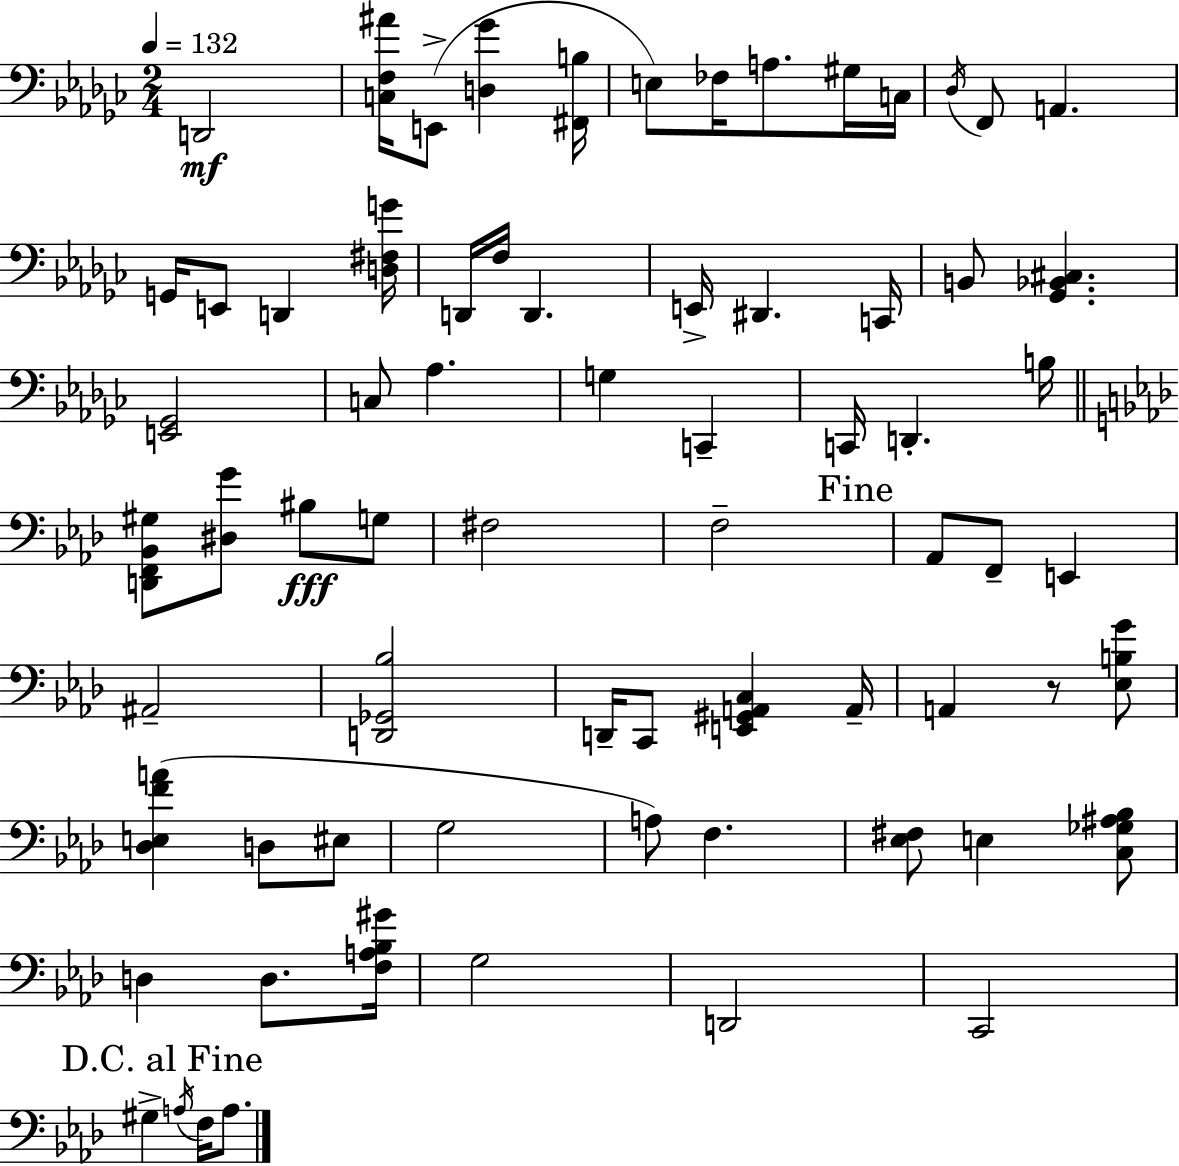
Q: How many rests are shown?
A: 1